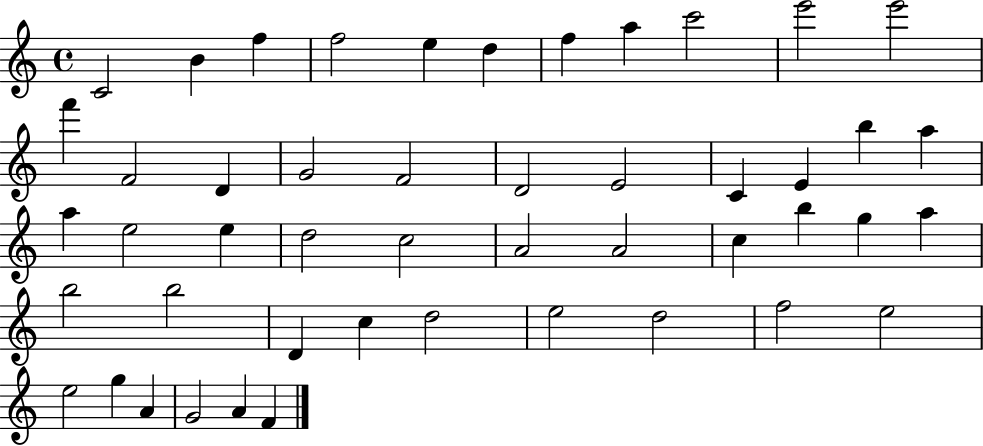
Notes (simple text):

C4/h B4/q F5/q F5/h E5/q D5/q F5/q A5/q C6/h E6/h E6/h F6/q F4/h D4/q G4/h F4/h D4/h E4/h C4/q E4/q B5/q A5/q A5/q E5/h E5/q D5/h C5/h A4/h A4/h C5/q B5/q G5/q A5/q B5/h B5/h D4/q C5/q D5/h E5/h D5/h F5/h E5/h E5/h G5/q A4/q G4/h A4/q F4/q